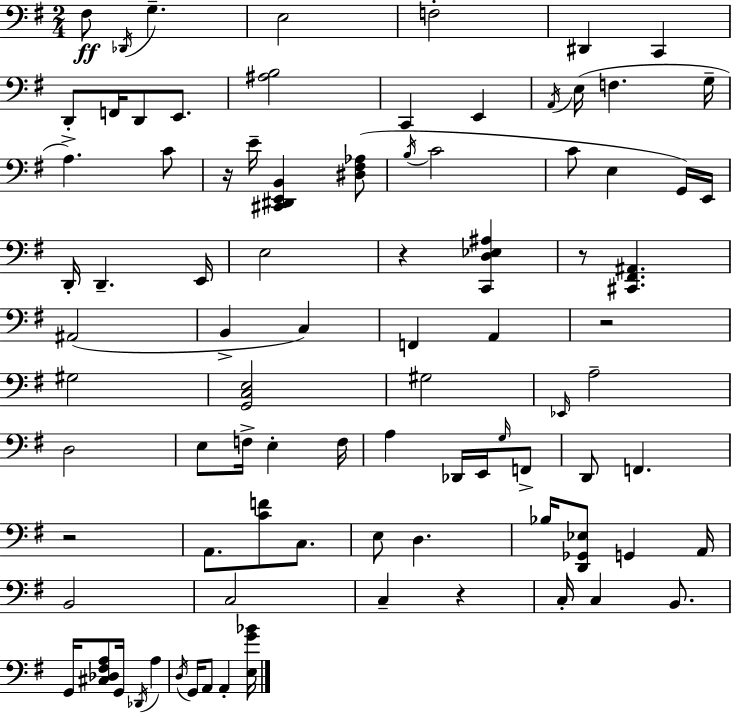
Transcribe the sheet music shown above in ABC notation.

X:1
T:
M:2/4
L:1/8
K:Em clef=bass
!ff!F, {/_D,,/2} !tenuto!G,3 | E,4 | .=F,4 | ^D,,2 C,,2 |
.D,, =F,,/2 D,, E,,3/2 | [^A,B,]4 | C,,2 E,,2 | {/A,,/2} (E,/2 =F,3 !tenuto!G,/2 |
!accent!A,3) C | z/2 !tenuto!E/2 [^C,,^D,,E,,B,,]2 ([^D,F,_A,] | {/B,/2} C4 | C E,2 G,,/2) E,,/2 |
.D,,/2 !tenuto!D,,3 E,,/2 | E,4 | z2 [C,,D,_E,^A,]2 | z [^C,,F,,^A,,]3 |
(^A,,4 | !accent!B,,2 C,2) | =F,,2 A,,2 | z4 |
^G,4 | [G,,C,E,]4 | ^G,4 | {_E,,/2} !tenuto!A,4 |
D,4 | E, !accent!=F,/2 .E,2 =F,/2 | A,2 _D,,/2 E,,/2 {G,/2} !accent!=F,, | D,, =F,,3 |
z4 | A,,3/2 [C=F] C,3/2 | E, D,3 | _B,/2 [D,,_G,,_E,] =G,,2 A,,/2 |
B,,4 | C,4 | !tenuto!C,2 z2 | .C,/2 C,2 B,,3/2 |
G,,/2 [^C,_D,F,A,] G,,/2 {/_D,,/2} A,2 | {/D,/2} G,,/2 A,, .A,,2 [E,G_B]/2 |]